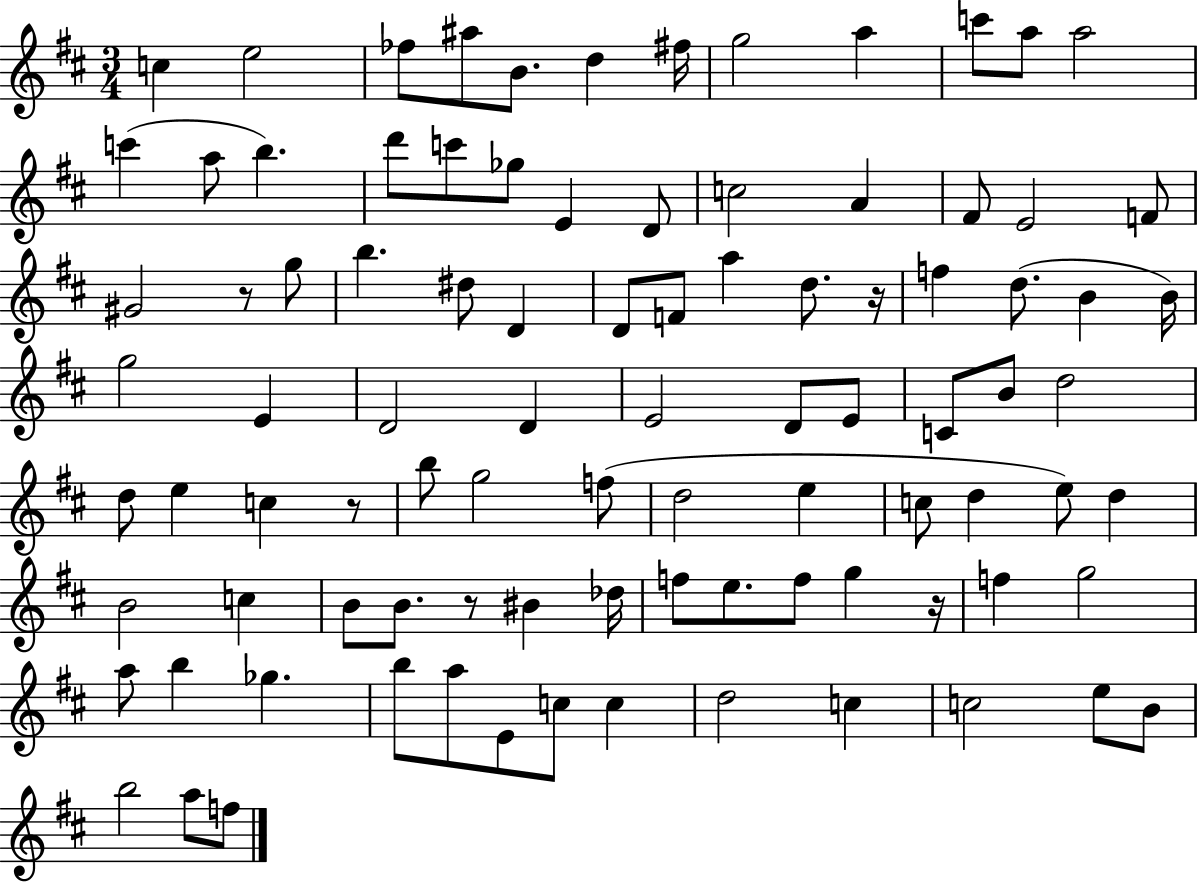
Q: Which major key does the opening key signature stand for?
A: D major